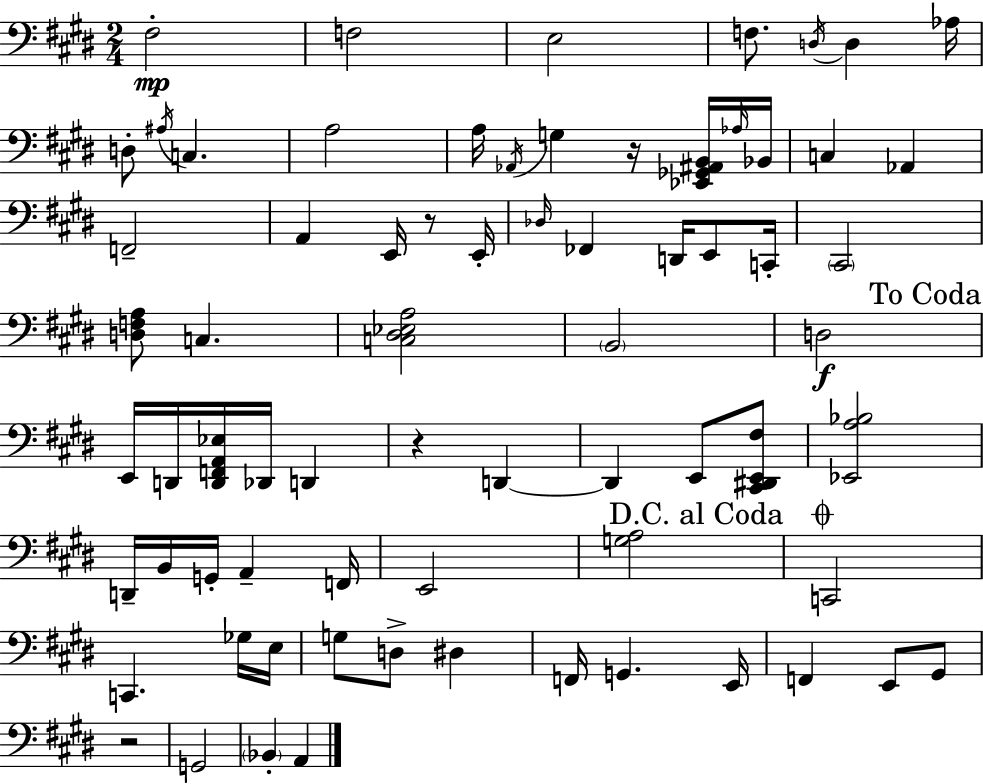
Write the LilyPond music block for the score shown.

{
  \clef bass
  \numericTimeSignature
  \time 2/4
  \key e \major
  fis2-.\mp | f2 | e2 | f8. \acciaccatura { d16 } d4 aes16 | \break d8-. \acciaccatura { ais16 } c4. | a2 | a16 \acciaccatura { aes,16 } g4 r16 <ees, ges, ais, b,>16 \grace { aes16 } bes,16 | c4 aes,4 | \break f,2-- | a,4 e,16 r8 e,16-. | \grace { des16 } fes,4 d,16 e,8 c,16-. | \parenthesize cis,2 | \break <d f a>8 c4. | <c dis ees a>2 | \parenthesize b,2 | d2\f | \break \once \override Score.RehearsalMark.break-visibility = #begin-of-line-invisible \once \override Score.RehearsalMark.self-alignment-X = #RIGHT \mark "To Coda" e,16 d,16 <d, f, a, ees>16 des,16 d,4 | r4 d,4~ | d,4 e,8 <cis, dis, e, fis>8 | <ees, a bes>2 | \break d,16-- b,16 g,16-. a,4-- f,16 | e,2 | <g a>2 | \once \override Score.RehearsalMark.break-visibility = #begin-of-line-invisible \once \override Score.RehearsalMark.self-alignment-X = #RIGHT \mark "D.C. al Coda" <>^\markup { \musicglyph "scripts.coda" } c,2 | \break c,4. ges16 e16 | g8 d8-> dis4 | f,16 g,4. e,16 | f,4 e,8 gis,8 | \break r2 | g,2 | \parenthesize bes,4-. a,4 | \bar "|."
}